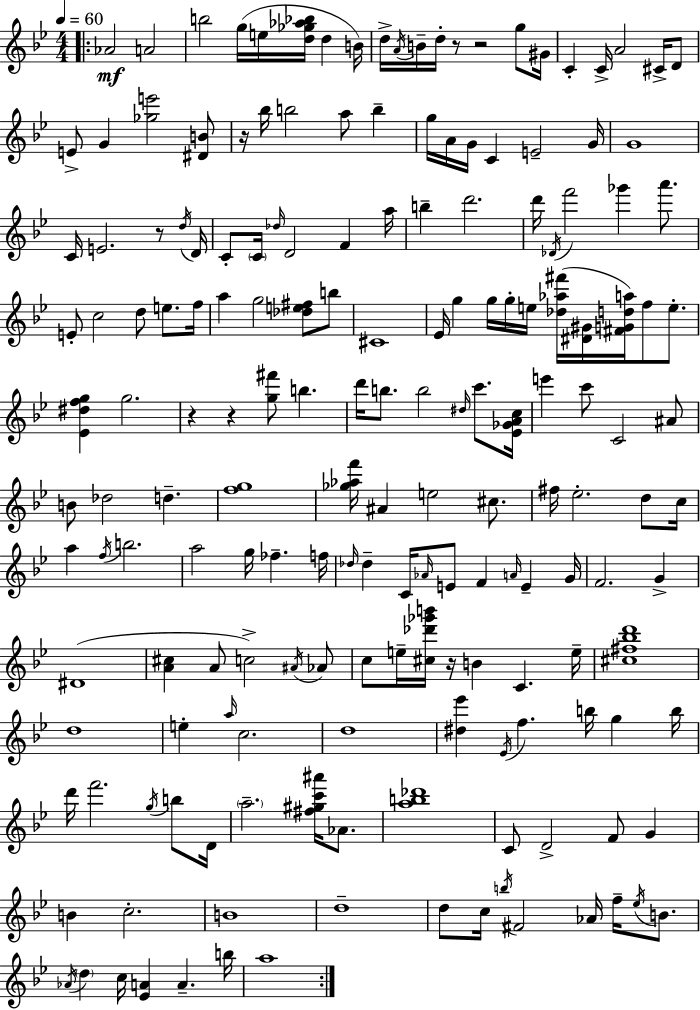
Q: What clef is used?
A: treble